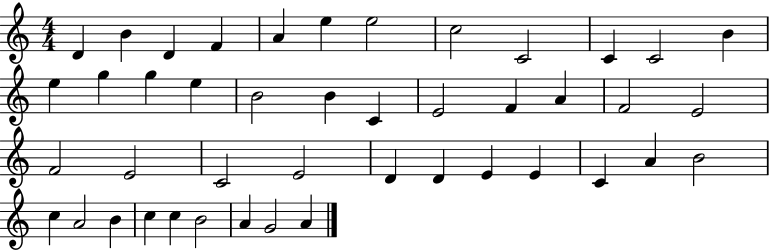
D4/q B4/q D4/q F4/q A4/q E5/q E5/h C5/h C4/h C4/q C4/h B4/q E5/q G5/q G5/q E5/q B4/h B4/q C4/q E4/h F4/q A4/q F4/h E4/h F4/h E4/h C4/h E4/h D4/q D4/q E4/q E4/q C4/q A4/q B4/h C5/q A4/h B4/q C5/q C5/q B4/h A4/q G4/h A4/q